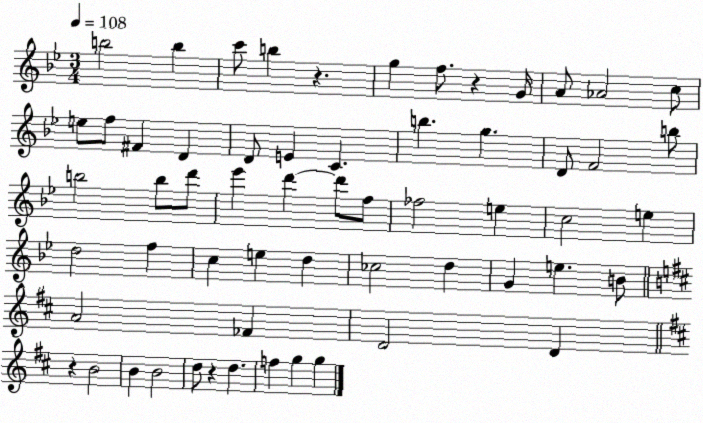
X:1
T:
M:3/4
L:1/8
Q:1/4=108
K:Bb
=b4 =b2 | c' =b2 z3 | g2 f3/2 z2 G/2 | A _A4 c |
=e f ^F2 D2 | D =E2 C3 | =b3 g3 | D F4 =b |
=b4 =b d' | e'2 d'2- d' f | _f4 =e2 | c4 =e2 |
d4 f2 | c2 =e2 d2 | _c4 d2 | G2 =e3 =B ||
K:D
A4 _F2 | D4 D2 ||
K:Bm
z2 B4 | B2 B4 | d z2 d3 | =f2 g2 g2 |]